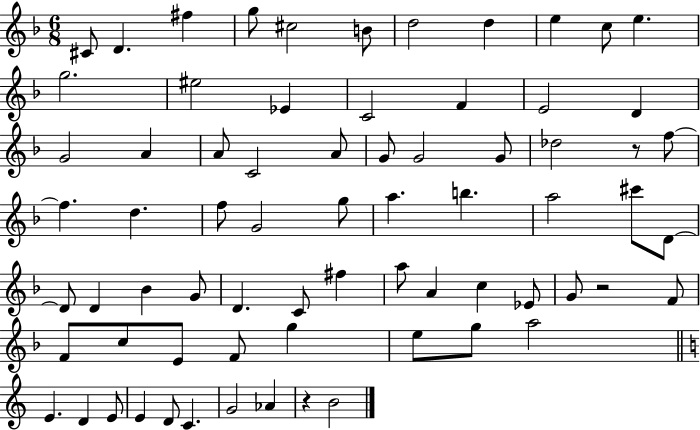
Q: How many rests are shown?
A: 3